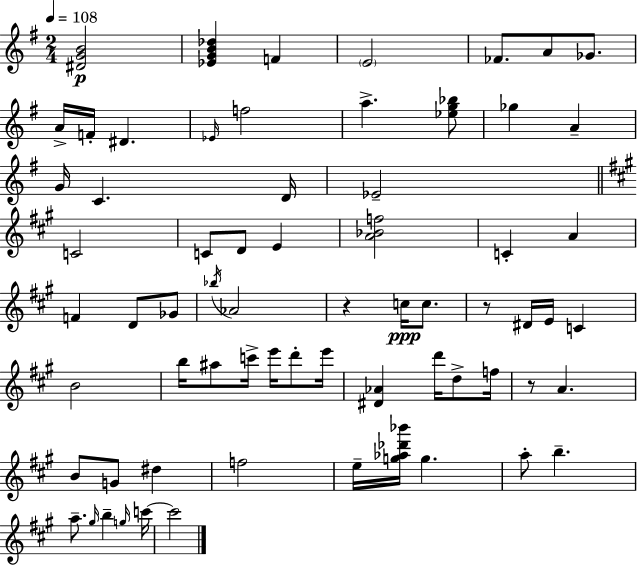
[D#4,G4,B4]/h [Eb4,G4,B4,Db5]/q F4/q E4/h Fb4/e. A4/e Gb4/e. A4/s F4/s D#4/q. {Eb4/s} F5/h A5/q. [Eb5,G5,Bb5]/e Gb5/q A4/q G4/s C4/q. D4/s Eb4/h C4/h C4/e D4/e E4/q [A4,Bb4,F5]/h C4/q A4/q F4/q D4/e Gb4/e {Bb5/s} Ab4/h R/q C5/s C5/e. R/e D#4/s E4/s C4/q B4/h B5/s A#5/e C6/s E6/s D6/e E6/s [D#4,Ab4]/q D6/s D5/e F5/s R/e A4/q. B4/e G4/e D#5/q F5/h E5/s [G5,Ab5,Db6,Bb6]/s G5/q. A5/e B5/q. A5/e. {G#5/s} B5/q {G5/s} C6/s C6/h